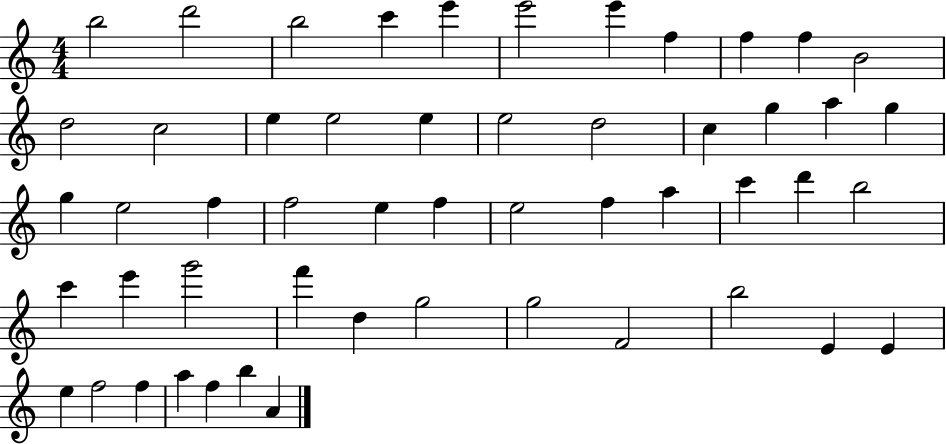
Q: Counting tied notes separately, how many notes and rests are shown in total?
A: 52